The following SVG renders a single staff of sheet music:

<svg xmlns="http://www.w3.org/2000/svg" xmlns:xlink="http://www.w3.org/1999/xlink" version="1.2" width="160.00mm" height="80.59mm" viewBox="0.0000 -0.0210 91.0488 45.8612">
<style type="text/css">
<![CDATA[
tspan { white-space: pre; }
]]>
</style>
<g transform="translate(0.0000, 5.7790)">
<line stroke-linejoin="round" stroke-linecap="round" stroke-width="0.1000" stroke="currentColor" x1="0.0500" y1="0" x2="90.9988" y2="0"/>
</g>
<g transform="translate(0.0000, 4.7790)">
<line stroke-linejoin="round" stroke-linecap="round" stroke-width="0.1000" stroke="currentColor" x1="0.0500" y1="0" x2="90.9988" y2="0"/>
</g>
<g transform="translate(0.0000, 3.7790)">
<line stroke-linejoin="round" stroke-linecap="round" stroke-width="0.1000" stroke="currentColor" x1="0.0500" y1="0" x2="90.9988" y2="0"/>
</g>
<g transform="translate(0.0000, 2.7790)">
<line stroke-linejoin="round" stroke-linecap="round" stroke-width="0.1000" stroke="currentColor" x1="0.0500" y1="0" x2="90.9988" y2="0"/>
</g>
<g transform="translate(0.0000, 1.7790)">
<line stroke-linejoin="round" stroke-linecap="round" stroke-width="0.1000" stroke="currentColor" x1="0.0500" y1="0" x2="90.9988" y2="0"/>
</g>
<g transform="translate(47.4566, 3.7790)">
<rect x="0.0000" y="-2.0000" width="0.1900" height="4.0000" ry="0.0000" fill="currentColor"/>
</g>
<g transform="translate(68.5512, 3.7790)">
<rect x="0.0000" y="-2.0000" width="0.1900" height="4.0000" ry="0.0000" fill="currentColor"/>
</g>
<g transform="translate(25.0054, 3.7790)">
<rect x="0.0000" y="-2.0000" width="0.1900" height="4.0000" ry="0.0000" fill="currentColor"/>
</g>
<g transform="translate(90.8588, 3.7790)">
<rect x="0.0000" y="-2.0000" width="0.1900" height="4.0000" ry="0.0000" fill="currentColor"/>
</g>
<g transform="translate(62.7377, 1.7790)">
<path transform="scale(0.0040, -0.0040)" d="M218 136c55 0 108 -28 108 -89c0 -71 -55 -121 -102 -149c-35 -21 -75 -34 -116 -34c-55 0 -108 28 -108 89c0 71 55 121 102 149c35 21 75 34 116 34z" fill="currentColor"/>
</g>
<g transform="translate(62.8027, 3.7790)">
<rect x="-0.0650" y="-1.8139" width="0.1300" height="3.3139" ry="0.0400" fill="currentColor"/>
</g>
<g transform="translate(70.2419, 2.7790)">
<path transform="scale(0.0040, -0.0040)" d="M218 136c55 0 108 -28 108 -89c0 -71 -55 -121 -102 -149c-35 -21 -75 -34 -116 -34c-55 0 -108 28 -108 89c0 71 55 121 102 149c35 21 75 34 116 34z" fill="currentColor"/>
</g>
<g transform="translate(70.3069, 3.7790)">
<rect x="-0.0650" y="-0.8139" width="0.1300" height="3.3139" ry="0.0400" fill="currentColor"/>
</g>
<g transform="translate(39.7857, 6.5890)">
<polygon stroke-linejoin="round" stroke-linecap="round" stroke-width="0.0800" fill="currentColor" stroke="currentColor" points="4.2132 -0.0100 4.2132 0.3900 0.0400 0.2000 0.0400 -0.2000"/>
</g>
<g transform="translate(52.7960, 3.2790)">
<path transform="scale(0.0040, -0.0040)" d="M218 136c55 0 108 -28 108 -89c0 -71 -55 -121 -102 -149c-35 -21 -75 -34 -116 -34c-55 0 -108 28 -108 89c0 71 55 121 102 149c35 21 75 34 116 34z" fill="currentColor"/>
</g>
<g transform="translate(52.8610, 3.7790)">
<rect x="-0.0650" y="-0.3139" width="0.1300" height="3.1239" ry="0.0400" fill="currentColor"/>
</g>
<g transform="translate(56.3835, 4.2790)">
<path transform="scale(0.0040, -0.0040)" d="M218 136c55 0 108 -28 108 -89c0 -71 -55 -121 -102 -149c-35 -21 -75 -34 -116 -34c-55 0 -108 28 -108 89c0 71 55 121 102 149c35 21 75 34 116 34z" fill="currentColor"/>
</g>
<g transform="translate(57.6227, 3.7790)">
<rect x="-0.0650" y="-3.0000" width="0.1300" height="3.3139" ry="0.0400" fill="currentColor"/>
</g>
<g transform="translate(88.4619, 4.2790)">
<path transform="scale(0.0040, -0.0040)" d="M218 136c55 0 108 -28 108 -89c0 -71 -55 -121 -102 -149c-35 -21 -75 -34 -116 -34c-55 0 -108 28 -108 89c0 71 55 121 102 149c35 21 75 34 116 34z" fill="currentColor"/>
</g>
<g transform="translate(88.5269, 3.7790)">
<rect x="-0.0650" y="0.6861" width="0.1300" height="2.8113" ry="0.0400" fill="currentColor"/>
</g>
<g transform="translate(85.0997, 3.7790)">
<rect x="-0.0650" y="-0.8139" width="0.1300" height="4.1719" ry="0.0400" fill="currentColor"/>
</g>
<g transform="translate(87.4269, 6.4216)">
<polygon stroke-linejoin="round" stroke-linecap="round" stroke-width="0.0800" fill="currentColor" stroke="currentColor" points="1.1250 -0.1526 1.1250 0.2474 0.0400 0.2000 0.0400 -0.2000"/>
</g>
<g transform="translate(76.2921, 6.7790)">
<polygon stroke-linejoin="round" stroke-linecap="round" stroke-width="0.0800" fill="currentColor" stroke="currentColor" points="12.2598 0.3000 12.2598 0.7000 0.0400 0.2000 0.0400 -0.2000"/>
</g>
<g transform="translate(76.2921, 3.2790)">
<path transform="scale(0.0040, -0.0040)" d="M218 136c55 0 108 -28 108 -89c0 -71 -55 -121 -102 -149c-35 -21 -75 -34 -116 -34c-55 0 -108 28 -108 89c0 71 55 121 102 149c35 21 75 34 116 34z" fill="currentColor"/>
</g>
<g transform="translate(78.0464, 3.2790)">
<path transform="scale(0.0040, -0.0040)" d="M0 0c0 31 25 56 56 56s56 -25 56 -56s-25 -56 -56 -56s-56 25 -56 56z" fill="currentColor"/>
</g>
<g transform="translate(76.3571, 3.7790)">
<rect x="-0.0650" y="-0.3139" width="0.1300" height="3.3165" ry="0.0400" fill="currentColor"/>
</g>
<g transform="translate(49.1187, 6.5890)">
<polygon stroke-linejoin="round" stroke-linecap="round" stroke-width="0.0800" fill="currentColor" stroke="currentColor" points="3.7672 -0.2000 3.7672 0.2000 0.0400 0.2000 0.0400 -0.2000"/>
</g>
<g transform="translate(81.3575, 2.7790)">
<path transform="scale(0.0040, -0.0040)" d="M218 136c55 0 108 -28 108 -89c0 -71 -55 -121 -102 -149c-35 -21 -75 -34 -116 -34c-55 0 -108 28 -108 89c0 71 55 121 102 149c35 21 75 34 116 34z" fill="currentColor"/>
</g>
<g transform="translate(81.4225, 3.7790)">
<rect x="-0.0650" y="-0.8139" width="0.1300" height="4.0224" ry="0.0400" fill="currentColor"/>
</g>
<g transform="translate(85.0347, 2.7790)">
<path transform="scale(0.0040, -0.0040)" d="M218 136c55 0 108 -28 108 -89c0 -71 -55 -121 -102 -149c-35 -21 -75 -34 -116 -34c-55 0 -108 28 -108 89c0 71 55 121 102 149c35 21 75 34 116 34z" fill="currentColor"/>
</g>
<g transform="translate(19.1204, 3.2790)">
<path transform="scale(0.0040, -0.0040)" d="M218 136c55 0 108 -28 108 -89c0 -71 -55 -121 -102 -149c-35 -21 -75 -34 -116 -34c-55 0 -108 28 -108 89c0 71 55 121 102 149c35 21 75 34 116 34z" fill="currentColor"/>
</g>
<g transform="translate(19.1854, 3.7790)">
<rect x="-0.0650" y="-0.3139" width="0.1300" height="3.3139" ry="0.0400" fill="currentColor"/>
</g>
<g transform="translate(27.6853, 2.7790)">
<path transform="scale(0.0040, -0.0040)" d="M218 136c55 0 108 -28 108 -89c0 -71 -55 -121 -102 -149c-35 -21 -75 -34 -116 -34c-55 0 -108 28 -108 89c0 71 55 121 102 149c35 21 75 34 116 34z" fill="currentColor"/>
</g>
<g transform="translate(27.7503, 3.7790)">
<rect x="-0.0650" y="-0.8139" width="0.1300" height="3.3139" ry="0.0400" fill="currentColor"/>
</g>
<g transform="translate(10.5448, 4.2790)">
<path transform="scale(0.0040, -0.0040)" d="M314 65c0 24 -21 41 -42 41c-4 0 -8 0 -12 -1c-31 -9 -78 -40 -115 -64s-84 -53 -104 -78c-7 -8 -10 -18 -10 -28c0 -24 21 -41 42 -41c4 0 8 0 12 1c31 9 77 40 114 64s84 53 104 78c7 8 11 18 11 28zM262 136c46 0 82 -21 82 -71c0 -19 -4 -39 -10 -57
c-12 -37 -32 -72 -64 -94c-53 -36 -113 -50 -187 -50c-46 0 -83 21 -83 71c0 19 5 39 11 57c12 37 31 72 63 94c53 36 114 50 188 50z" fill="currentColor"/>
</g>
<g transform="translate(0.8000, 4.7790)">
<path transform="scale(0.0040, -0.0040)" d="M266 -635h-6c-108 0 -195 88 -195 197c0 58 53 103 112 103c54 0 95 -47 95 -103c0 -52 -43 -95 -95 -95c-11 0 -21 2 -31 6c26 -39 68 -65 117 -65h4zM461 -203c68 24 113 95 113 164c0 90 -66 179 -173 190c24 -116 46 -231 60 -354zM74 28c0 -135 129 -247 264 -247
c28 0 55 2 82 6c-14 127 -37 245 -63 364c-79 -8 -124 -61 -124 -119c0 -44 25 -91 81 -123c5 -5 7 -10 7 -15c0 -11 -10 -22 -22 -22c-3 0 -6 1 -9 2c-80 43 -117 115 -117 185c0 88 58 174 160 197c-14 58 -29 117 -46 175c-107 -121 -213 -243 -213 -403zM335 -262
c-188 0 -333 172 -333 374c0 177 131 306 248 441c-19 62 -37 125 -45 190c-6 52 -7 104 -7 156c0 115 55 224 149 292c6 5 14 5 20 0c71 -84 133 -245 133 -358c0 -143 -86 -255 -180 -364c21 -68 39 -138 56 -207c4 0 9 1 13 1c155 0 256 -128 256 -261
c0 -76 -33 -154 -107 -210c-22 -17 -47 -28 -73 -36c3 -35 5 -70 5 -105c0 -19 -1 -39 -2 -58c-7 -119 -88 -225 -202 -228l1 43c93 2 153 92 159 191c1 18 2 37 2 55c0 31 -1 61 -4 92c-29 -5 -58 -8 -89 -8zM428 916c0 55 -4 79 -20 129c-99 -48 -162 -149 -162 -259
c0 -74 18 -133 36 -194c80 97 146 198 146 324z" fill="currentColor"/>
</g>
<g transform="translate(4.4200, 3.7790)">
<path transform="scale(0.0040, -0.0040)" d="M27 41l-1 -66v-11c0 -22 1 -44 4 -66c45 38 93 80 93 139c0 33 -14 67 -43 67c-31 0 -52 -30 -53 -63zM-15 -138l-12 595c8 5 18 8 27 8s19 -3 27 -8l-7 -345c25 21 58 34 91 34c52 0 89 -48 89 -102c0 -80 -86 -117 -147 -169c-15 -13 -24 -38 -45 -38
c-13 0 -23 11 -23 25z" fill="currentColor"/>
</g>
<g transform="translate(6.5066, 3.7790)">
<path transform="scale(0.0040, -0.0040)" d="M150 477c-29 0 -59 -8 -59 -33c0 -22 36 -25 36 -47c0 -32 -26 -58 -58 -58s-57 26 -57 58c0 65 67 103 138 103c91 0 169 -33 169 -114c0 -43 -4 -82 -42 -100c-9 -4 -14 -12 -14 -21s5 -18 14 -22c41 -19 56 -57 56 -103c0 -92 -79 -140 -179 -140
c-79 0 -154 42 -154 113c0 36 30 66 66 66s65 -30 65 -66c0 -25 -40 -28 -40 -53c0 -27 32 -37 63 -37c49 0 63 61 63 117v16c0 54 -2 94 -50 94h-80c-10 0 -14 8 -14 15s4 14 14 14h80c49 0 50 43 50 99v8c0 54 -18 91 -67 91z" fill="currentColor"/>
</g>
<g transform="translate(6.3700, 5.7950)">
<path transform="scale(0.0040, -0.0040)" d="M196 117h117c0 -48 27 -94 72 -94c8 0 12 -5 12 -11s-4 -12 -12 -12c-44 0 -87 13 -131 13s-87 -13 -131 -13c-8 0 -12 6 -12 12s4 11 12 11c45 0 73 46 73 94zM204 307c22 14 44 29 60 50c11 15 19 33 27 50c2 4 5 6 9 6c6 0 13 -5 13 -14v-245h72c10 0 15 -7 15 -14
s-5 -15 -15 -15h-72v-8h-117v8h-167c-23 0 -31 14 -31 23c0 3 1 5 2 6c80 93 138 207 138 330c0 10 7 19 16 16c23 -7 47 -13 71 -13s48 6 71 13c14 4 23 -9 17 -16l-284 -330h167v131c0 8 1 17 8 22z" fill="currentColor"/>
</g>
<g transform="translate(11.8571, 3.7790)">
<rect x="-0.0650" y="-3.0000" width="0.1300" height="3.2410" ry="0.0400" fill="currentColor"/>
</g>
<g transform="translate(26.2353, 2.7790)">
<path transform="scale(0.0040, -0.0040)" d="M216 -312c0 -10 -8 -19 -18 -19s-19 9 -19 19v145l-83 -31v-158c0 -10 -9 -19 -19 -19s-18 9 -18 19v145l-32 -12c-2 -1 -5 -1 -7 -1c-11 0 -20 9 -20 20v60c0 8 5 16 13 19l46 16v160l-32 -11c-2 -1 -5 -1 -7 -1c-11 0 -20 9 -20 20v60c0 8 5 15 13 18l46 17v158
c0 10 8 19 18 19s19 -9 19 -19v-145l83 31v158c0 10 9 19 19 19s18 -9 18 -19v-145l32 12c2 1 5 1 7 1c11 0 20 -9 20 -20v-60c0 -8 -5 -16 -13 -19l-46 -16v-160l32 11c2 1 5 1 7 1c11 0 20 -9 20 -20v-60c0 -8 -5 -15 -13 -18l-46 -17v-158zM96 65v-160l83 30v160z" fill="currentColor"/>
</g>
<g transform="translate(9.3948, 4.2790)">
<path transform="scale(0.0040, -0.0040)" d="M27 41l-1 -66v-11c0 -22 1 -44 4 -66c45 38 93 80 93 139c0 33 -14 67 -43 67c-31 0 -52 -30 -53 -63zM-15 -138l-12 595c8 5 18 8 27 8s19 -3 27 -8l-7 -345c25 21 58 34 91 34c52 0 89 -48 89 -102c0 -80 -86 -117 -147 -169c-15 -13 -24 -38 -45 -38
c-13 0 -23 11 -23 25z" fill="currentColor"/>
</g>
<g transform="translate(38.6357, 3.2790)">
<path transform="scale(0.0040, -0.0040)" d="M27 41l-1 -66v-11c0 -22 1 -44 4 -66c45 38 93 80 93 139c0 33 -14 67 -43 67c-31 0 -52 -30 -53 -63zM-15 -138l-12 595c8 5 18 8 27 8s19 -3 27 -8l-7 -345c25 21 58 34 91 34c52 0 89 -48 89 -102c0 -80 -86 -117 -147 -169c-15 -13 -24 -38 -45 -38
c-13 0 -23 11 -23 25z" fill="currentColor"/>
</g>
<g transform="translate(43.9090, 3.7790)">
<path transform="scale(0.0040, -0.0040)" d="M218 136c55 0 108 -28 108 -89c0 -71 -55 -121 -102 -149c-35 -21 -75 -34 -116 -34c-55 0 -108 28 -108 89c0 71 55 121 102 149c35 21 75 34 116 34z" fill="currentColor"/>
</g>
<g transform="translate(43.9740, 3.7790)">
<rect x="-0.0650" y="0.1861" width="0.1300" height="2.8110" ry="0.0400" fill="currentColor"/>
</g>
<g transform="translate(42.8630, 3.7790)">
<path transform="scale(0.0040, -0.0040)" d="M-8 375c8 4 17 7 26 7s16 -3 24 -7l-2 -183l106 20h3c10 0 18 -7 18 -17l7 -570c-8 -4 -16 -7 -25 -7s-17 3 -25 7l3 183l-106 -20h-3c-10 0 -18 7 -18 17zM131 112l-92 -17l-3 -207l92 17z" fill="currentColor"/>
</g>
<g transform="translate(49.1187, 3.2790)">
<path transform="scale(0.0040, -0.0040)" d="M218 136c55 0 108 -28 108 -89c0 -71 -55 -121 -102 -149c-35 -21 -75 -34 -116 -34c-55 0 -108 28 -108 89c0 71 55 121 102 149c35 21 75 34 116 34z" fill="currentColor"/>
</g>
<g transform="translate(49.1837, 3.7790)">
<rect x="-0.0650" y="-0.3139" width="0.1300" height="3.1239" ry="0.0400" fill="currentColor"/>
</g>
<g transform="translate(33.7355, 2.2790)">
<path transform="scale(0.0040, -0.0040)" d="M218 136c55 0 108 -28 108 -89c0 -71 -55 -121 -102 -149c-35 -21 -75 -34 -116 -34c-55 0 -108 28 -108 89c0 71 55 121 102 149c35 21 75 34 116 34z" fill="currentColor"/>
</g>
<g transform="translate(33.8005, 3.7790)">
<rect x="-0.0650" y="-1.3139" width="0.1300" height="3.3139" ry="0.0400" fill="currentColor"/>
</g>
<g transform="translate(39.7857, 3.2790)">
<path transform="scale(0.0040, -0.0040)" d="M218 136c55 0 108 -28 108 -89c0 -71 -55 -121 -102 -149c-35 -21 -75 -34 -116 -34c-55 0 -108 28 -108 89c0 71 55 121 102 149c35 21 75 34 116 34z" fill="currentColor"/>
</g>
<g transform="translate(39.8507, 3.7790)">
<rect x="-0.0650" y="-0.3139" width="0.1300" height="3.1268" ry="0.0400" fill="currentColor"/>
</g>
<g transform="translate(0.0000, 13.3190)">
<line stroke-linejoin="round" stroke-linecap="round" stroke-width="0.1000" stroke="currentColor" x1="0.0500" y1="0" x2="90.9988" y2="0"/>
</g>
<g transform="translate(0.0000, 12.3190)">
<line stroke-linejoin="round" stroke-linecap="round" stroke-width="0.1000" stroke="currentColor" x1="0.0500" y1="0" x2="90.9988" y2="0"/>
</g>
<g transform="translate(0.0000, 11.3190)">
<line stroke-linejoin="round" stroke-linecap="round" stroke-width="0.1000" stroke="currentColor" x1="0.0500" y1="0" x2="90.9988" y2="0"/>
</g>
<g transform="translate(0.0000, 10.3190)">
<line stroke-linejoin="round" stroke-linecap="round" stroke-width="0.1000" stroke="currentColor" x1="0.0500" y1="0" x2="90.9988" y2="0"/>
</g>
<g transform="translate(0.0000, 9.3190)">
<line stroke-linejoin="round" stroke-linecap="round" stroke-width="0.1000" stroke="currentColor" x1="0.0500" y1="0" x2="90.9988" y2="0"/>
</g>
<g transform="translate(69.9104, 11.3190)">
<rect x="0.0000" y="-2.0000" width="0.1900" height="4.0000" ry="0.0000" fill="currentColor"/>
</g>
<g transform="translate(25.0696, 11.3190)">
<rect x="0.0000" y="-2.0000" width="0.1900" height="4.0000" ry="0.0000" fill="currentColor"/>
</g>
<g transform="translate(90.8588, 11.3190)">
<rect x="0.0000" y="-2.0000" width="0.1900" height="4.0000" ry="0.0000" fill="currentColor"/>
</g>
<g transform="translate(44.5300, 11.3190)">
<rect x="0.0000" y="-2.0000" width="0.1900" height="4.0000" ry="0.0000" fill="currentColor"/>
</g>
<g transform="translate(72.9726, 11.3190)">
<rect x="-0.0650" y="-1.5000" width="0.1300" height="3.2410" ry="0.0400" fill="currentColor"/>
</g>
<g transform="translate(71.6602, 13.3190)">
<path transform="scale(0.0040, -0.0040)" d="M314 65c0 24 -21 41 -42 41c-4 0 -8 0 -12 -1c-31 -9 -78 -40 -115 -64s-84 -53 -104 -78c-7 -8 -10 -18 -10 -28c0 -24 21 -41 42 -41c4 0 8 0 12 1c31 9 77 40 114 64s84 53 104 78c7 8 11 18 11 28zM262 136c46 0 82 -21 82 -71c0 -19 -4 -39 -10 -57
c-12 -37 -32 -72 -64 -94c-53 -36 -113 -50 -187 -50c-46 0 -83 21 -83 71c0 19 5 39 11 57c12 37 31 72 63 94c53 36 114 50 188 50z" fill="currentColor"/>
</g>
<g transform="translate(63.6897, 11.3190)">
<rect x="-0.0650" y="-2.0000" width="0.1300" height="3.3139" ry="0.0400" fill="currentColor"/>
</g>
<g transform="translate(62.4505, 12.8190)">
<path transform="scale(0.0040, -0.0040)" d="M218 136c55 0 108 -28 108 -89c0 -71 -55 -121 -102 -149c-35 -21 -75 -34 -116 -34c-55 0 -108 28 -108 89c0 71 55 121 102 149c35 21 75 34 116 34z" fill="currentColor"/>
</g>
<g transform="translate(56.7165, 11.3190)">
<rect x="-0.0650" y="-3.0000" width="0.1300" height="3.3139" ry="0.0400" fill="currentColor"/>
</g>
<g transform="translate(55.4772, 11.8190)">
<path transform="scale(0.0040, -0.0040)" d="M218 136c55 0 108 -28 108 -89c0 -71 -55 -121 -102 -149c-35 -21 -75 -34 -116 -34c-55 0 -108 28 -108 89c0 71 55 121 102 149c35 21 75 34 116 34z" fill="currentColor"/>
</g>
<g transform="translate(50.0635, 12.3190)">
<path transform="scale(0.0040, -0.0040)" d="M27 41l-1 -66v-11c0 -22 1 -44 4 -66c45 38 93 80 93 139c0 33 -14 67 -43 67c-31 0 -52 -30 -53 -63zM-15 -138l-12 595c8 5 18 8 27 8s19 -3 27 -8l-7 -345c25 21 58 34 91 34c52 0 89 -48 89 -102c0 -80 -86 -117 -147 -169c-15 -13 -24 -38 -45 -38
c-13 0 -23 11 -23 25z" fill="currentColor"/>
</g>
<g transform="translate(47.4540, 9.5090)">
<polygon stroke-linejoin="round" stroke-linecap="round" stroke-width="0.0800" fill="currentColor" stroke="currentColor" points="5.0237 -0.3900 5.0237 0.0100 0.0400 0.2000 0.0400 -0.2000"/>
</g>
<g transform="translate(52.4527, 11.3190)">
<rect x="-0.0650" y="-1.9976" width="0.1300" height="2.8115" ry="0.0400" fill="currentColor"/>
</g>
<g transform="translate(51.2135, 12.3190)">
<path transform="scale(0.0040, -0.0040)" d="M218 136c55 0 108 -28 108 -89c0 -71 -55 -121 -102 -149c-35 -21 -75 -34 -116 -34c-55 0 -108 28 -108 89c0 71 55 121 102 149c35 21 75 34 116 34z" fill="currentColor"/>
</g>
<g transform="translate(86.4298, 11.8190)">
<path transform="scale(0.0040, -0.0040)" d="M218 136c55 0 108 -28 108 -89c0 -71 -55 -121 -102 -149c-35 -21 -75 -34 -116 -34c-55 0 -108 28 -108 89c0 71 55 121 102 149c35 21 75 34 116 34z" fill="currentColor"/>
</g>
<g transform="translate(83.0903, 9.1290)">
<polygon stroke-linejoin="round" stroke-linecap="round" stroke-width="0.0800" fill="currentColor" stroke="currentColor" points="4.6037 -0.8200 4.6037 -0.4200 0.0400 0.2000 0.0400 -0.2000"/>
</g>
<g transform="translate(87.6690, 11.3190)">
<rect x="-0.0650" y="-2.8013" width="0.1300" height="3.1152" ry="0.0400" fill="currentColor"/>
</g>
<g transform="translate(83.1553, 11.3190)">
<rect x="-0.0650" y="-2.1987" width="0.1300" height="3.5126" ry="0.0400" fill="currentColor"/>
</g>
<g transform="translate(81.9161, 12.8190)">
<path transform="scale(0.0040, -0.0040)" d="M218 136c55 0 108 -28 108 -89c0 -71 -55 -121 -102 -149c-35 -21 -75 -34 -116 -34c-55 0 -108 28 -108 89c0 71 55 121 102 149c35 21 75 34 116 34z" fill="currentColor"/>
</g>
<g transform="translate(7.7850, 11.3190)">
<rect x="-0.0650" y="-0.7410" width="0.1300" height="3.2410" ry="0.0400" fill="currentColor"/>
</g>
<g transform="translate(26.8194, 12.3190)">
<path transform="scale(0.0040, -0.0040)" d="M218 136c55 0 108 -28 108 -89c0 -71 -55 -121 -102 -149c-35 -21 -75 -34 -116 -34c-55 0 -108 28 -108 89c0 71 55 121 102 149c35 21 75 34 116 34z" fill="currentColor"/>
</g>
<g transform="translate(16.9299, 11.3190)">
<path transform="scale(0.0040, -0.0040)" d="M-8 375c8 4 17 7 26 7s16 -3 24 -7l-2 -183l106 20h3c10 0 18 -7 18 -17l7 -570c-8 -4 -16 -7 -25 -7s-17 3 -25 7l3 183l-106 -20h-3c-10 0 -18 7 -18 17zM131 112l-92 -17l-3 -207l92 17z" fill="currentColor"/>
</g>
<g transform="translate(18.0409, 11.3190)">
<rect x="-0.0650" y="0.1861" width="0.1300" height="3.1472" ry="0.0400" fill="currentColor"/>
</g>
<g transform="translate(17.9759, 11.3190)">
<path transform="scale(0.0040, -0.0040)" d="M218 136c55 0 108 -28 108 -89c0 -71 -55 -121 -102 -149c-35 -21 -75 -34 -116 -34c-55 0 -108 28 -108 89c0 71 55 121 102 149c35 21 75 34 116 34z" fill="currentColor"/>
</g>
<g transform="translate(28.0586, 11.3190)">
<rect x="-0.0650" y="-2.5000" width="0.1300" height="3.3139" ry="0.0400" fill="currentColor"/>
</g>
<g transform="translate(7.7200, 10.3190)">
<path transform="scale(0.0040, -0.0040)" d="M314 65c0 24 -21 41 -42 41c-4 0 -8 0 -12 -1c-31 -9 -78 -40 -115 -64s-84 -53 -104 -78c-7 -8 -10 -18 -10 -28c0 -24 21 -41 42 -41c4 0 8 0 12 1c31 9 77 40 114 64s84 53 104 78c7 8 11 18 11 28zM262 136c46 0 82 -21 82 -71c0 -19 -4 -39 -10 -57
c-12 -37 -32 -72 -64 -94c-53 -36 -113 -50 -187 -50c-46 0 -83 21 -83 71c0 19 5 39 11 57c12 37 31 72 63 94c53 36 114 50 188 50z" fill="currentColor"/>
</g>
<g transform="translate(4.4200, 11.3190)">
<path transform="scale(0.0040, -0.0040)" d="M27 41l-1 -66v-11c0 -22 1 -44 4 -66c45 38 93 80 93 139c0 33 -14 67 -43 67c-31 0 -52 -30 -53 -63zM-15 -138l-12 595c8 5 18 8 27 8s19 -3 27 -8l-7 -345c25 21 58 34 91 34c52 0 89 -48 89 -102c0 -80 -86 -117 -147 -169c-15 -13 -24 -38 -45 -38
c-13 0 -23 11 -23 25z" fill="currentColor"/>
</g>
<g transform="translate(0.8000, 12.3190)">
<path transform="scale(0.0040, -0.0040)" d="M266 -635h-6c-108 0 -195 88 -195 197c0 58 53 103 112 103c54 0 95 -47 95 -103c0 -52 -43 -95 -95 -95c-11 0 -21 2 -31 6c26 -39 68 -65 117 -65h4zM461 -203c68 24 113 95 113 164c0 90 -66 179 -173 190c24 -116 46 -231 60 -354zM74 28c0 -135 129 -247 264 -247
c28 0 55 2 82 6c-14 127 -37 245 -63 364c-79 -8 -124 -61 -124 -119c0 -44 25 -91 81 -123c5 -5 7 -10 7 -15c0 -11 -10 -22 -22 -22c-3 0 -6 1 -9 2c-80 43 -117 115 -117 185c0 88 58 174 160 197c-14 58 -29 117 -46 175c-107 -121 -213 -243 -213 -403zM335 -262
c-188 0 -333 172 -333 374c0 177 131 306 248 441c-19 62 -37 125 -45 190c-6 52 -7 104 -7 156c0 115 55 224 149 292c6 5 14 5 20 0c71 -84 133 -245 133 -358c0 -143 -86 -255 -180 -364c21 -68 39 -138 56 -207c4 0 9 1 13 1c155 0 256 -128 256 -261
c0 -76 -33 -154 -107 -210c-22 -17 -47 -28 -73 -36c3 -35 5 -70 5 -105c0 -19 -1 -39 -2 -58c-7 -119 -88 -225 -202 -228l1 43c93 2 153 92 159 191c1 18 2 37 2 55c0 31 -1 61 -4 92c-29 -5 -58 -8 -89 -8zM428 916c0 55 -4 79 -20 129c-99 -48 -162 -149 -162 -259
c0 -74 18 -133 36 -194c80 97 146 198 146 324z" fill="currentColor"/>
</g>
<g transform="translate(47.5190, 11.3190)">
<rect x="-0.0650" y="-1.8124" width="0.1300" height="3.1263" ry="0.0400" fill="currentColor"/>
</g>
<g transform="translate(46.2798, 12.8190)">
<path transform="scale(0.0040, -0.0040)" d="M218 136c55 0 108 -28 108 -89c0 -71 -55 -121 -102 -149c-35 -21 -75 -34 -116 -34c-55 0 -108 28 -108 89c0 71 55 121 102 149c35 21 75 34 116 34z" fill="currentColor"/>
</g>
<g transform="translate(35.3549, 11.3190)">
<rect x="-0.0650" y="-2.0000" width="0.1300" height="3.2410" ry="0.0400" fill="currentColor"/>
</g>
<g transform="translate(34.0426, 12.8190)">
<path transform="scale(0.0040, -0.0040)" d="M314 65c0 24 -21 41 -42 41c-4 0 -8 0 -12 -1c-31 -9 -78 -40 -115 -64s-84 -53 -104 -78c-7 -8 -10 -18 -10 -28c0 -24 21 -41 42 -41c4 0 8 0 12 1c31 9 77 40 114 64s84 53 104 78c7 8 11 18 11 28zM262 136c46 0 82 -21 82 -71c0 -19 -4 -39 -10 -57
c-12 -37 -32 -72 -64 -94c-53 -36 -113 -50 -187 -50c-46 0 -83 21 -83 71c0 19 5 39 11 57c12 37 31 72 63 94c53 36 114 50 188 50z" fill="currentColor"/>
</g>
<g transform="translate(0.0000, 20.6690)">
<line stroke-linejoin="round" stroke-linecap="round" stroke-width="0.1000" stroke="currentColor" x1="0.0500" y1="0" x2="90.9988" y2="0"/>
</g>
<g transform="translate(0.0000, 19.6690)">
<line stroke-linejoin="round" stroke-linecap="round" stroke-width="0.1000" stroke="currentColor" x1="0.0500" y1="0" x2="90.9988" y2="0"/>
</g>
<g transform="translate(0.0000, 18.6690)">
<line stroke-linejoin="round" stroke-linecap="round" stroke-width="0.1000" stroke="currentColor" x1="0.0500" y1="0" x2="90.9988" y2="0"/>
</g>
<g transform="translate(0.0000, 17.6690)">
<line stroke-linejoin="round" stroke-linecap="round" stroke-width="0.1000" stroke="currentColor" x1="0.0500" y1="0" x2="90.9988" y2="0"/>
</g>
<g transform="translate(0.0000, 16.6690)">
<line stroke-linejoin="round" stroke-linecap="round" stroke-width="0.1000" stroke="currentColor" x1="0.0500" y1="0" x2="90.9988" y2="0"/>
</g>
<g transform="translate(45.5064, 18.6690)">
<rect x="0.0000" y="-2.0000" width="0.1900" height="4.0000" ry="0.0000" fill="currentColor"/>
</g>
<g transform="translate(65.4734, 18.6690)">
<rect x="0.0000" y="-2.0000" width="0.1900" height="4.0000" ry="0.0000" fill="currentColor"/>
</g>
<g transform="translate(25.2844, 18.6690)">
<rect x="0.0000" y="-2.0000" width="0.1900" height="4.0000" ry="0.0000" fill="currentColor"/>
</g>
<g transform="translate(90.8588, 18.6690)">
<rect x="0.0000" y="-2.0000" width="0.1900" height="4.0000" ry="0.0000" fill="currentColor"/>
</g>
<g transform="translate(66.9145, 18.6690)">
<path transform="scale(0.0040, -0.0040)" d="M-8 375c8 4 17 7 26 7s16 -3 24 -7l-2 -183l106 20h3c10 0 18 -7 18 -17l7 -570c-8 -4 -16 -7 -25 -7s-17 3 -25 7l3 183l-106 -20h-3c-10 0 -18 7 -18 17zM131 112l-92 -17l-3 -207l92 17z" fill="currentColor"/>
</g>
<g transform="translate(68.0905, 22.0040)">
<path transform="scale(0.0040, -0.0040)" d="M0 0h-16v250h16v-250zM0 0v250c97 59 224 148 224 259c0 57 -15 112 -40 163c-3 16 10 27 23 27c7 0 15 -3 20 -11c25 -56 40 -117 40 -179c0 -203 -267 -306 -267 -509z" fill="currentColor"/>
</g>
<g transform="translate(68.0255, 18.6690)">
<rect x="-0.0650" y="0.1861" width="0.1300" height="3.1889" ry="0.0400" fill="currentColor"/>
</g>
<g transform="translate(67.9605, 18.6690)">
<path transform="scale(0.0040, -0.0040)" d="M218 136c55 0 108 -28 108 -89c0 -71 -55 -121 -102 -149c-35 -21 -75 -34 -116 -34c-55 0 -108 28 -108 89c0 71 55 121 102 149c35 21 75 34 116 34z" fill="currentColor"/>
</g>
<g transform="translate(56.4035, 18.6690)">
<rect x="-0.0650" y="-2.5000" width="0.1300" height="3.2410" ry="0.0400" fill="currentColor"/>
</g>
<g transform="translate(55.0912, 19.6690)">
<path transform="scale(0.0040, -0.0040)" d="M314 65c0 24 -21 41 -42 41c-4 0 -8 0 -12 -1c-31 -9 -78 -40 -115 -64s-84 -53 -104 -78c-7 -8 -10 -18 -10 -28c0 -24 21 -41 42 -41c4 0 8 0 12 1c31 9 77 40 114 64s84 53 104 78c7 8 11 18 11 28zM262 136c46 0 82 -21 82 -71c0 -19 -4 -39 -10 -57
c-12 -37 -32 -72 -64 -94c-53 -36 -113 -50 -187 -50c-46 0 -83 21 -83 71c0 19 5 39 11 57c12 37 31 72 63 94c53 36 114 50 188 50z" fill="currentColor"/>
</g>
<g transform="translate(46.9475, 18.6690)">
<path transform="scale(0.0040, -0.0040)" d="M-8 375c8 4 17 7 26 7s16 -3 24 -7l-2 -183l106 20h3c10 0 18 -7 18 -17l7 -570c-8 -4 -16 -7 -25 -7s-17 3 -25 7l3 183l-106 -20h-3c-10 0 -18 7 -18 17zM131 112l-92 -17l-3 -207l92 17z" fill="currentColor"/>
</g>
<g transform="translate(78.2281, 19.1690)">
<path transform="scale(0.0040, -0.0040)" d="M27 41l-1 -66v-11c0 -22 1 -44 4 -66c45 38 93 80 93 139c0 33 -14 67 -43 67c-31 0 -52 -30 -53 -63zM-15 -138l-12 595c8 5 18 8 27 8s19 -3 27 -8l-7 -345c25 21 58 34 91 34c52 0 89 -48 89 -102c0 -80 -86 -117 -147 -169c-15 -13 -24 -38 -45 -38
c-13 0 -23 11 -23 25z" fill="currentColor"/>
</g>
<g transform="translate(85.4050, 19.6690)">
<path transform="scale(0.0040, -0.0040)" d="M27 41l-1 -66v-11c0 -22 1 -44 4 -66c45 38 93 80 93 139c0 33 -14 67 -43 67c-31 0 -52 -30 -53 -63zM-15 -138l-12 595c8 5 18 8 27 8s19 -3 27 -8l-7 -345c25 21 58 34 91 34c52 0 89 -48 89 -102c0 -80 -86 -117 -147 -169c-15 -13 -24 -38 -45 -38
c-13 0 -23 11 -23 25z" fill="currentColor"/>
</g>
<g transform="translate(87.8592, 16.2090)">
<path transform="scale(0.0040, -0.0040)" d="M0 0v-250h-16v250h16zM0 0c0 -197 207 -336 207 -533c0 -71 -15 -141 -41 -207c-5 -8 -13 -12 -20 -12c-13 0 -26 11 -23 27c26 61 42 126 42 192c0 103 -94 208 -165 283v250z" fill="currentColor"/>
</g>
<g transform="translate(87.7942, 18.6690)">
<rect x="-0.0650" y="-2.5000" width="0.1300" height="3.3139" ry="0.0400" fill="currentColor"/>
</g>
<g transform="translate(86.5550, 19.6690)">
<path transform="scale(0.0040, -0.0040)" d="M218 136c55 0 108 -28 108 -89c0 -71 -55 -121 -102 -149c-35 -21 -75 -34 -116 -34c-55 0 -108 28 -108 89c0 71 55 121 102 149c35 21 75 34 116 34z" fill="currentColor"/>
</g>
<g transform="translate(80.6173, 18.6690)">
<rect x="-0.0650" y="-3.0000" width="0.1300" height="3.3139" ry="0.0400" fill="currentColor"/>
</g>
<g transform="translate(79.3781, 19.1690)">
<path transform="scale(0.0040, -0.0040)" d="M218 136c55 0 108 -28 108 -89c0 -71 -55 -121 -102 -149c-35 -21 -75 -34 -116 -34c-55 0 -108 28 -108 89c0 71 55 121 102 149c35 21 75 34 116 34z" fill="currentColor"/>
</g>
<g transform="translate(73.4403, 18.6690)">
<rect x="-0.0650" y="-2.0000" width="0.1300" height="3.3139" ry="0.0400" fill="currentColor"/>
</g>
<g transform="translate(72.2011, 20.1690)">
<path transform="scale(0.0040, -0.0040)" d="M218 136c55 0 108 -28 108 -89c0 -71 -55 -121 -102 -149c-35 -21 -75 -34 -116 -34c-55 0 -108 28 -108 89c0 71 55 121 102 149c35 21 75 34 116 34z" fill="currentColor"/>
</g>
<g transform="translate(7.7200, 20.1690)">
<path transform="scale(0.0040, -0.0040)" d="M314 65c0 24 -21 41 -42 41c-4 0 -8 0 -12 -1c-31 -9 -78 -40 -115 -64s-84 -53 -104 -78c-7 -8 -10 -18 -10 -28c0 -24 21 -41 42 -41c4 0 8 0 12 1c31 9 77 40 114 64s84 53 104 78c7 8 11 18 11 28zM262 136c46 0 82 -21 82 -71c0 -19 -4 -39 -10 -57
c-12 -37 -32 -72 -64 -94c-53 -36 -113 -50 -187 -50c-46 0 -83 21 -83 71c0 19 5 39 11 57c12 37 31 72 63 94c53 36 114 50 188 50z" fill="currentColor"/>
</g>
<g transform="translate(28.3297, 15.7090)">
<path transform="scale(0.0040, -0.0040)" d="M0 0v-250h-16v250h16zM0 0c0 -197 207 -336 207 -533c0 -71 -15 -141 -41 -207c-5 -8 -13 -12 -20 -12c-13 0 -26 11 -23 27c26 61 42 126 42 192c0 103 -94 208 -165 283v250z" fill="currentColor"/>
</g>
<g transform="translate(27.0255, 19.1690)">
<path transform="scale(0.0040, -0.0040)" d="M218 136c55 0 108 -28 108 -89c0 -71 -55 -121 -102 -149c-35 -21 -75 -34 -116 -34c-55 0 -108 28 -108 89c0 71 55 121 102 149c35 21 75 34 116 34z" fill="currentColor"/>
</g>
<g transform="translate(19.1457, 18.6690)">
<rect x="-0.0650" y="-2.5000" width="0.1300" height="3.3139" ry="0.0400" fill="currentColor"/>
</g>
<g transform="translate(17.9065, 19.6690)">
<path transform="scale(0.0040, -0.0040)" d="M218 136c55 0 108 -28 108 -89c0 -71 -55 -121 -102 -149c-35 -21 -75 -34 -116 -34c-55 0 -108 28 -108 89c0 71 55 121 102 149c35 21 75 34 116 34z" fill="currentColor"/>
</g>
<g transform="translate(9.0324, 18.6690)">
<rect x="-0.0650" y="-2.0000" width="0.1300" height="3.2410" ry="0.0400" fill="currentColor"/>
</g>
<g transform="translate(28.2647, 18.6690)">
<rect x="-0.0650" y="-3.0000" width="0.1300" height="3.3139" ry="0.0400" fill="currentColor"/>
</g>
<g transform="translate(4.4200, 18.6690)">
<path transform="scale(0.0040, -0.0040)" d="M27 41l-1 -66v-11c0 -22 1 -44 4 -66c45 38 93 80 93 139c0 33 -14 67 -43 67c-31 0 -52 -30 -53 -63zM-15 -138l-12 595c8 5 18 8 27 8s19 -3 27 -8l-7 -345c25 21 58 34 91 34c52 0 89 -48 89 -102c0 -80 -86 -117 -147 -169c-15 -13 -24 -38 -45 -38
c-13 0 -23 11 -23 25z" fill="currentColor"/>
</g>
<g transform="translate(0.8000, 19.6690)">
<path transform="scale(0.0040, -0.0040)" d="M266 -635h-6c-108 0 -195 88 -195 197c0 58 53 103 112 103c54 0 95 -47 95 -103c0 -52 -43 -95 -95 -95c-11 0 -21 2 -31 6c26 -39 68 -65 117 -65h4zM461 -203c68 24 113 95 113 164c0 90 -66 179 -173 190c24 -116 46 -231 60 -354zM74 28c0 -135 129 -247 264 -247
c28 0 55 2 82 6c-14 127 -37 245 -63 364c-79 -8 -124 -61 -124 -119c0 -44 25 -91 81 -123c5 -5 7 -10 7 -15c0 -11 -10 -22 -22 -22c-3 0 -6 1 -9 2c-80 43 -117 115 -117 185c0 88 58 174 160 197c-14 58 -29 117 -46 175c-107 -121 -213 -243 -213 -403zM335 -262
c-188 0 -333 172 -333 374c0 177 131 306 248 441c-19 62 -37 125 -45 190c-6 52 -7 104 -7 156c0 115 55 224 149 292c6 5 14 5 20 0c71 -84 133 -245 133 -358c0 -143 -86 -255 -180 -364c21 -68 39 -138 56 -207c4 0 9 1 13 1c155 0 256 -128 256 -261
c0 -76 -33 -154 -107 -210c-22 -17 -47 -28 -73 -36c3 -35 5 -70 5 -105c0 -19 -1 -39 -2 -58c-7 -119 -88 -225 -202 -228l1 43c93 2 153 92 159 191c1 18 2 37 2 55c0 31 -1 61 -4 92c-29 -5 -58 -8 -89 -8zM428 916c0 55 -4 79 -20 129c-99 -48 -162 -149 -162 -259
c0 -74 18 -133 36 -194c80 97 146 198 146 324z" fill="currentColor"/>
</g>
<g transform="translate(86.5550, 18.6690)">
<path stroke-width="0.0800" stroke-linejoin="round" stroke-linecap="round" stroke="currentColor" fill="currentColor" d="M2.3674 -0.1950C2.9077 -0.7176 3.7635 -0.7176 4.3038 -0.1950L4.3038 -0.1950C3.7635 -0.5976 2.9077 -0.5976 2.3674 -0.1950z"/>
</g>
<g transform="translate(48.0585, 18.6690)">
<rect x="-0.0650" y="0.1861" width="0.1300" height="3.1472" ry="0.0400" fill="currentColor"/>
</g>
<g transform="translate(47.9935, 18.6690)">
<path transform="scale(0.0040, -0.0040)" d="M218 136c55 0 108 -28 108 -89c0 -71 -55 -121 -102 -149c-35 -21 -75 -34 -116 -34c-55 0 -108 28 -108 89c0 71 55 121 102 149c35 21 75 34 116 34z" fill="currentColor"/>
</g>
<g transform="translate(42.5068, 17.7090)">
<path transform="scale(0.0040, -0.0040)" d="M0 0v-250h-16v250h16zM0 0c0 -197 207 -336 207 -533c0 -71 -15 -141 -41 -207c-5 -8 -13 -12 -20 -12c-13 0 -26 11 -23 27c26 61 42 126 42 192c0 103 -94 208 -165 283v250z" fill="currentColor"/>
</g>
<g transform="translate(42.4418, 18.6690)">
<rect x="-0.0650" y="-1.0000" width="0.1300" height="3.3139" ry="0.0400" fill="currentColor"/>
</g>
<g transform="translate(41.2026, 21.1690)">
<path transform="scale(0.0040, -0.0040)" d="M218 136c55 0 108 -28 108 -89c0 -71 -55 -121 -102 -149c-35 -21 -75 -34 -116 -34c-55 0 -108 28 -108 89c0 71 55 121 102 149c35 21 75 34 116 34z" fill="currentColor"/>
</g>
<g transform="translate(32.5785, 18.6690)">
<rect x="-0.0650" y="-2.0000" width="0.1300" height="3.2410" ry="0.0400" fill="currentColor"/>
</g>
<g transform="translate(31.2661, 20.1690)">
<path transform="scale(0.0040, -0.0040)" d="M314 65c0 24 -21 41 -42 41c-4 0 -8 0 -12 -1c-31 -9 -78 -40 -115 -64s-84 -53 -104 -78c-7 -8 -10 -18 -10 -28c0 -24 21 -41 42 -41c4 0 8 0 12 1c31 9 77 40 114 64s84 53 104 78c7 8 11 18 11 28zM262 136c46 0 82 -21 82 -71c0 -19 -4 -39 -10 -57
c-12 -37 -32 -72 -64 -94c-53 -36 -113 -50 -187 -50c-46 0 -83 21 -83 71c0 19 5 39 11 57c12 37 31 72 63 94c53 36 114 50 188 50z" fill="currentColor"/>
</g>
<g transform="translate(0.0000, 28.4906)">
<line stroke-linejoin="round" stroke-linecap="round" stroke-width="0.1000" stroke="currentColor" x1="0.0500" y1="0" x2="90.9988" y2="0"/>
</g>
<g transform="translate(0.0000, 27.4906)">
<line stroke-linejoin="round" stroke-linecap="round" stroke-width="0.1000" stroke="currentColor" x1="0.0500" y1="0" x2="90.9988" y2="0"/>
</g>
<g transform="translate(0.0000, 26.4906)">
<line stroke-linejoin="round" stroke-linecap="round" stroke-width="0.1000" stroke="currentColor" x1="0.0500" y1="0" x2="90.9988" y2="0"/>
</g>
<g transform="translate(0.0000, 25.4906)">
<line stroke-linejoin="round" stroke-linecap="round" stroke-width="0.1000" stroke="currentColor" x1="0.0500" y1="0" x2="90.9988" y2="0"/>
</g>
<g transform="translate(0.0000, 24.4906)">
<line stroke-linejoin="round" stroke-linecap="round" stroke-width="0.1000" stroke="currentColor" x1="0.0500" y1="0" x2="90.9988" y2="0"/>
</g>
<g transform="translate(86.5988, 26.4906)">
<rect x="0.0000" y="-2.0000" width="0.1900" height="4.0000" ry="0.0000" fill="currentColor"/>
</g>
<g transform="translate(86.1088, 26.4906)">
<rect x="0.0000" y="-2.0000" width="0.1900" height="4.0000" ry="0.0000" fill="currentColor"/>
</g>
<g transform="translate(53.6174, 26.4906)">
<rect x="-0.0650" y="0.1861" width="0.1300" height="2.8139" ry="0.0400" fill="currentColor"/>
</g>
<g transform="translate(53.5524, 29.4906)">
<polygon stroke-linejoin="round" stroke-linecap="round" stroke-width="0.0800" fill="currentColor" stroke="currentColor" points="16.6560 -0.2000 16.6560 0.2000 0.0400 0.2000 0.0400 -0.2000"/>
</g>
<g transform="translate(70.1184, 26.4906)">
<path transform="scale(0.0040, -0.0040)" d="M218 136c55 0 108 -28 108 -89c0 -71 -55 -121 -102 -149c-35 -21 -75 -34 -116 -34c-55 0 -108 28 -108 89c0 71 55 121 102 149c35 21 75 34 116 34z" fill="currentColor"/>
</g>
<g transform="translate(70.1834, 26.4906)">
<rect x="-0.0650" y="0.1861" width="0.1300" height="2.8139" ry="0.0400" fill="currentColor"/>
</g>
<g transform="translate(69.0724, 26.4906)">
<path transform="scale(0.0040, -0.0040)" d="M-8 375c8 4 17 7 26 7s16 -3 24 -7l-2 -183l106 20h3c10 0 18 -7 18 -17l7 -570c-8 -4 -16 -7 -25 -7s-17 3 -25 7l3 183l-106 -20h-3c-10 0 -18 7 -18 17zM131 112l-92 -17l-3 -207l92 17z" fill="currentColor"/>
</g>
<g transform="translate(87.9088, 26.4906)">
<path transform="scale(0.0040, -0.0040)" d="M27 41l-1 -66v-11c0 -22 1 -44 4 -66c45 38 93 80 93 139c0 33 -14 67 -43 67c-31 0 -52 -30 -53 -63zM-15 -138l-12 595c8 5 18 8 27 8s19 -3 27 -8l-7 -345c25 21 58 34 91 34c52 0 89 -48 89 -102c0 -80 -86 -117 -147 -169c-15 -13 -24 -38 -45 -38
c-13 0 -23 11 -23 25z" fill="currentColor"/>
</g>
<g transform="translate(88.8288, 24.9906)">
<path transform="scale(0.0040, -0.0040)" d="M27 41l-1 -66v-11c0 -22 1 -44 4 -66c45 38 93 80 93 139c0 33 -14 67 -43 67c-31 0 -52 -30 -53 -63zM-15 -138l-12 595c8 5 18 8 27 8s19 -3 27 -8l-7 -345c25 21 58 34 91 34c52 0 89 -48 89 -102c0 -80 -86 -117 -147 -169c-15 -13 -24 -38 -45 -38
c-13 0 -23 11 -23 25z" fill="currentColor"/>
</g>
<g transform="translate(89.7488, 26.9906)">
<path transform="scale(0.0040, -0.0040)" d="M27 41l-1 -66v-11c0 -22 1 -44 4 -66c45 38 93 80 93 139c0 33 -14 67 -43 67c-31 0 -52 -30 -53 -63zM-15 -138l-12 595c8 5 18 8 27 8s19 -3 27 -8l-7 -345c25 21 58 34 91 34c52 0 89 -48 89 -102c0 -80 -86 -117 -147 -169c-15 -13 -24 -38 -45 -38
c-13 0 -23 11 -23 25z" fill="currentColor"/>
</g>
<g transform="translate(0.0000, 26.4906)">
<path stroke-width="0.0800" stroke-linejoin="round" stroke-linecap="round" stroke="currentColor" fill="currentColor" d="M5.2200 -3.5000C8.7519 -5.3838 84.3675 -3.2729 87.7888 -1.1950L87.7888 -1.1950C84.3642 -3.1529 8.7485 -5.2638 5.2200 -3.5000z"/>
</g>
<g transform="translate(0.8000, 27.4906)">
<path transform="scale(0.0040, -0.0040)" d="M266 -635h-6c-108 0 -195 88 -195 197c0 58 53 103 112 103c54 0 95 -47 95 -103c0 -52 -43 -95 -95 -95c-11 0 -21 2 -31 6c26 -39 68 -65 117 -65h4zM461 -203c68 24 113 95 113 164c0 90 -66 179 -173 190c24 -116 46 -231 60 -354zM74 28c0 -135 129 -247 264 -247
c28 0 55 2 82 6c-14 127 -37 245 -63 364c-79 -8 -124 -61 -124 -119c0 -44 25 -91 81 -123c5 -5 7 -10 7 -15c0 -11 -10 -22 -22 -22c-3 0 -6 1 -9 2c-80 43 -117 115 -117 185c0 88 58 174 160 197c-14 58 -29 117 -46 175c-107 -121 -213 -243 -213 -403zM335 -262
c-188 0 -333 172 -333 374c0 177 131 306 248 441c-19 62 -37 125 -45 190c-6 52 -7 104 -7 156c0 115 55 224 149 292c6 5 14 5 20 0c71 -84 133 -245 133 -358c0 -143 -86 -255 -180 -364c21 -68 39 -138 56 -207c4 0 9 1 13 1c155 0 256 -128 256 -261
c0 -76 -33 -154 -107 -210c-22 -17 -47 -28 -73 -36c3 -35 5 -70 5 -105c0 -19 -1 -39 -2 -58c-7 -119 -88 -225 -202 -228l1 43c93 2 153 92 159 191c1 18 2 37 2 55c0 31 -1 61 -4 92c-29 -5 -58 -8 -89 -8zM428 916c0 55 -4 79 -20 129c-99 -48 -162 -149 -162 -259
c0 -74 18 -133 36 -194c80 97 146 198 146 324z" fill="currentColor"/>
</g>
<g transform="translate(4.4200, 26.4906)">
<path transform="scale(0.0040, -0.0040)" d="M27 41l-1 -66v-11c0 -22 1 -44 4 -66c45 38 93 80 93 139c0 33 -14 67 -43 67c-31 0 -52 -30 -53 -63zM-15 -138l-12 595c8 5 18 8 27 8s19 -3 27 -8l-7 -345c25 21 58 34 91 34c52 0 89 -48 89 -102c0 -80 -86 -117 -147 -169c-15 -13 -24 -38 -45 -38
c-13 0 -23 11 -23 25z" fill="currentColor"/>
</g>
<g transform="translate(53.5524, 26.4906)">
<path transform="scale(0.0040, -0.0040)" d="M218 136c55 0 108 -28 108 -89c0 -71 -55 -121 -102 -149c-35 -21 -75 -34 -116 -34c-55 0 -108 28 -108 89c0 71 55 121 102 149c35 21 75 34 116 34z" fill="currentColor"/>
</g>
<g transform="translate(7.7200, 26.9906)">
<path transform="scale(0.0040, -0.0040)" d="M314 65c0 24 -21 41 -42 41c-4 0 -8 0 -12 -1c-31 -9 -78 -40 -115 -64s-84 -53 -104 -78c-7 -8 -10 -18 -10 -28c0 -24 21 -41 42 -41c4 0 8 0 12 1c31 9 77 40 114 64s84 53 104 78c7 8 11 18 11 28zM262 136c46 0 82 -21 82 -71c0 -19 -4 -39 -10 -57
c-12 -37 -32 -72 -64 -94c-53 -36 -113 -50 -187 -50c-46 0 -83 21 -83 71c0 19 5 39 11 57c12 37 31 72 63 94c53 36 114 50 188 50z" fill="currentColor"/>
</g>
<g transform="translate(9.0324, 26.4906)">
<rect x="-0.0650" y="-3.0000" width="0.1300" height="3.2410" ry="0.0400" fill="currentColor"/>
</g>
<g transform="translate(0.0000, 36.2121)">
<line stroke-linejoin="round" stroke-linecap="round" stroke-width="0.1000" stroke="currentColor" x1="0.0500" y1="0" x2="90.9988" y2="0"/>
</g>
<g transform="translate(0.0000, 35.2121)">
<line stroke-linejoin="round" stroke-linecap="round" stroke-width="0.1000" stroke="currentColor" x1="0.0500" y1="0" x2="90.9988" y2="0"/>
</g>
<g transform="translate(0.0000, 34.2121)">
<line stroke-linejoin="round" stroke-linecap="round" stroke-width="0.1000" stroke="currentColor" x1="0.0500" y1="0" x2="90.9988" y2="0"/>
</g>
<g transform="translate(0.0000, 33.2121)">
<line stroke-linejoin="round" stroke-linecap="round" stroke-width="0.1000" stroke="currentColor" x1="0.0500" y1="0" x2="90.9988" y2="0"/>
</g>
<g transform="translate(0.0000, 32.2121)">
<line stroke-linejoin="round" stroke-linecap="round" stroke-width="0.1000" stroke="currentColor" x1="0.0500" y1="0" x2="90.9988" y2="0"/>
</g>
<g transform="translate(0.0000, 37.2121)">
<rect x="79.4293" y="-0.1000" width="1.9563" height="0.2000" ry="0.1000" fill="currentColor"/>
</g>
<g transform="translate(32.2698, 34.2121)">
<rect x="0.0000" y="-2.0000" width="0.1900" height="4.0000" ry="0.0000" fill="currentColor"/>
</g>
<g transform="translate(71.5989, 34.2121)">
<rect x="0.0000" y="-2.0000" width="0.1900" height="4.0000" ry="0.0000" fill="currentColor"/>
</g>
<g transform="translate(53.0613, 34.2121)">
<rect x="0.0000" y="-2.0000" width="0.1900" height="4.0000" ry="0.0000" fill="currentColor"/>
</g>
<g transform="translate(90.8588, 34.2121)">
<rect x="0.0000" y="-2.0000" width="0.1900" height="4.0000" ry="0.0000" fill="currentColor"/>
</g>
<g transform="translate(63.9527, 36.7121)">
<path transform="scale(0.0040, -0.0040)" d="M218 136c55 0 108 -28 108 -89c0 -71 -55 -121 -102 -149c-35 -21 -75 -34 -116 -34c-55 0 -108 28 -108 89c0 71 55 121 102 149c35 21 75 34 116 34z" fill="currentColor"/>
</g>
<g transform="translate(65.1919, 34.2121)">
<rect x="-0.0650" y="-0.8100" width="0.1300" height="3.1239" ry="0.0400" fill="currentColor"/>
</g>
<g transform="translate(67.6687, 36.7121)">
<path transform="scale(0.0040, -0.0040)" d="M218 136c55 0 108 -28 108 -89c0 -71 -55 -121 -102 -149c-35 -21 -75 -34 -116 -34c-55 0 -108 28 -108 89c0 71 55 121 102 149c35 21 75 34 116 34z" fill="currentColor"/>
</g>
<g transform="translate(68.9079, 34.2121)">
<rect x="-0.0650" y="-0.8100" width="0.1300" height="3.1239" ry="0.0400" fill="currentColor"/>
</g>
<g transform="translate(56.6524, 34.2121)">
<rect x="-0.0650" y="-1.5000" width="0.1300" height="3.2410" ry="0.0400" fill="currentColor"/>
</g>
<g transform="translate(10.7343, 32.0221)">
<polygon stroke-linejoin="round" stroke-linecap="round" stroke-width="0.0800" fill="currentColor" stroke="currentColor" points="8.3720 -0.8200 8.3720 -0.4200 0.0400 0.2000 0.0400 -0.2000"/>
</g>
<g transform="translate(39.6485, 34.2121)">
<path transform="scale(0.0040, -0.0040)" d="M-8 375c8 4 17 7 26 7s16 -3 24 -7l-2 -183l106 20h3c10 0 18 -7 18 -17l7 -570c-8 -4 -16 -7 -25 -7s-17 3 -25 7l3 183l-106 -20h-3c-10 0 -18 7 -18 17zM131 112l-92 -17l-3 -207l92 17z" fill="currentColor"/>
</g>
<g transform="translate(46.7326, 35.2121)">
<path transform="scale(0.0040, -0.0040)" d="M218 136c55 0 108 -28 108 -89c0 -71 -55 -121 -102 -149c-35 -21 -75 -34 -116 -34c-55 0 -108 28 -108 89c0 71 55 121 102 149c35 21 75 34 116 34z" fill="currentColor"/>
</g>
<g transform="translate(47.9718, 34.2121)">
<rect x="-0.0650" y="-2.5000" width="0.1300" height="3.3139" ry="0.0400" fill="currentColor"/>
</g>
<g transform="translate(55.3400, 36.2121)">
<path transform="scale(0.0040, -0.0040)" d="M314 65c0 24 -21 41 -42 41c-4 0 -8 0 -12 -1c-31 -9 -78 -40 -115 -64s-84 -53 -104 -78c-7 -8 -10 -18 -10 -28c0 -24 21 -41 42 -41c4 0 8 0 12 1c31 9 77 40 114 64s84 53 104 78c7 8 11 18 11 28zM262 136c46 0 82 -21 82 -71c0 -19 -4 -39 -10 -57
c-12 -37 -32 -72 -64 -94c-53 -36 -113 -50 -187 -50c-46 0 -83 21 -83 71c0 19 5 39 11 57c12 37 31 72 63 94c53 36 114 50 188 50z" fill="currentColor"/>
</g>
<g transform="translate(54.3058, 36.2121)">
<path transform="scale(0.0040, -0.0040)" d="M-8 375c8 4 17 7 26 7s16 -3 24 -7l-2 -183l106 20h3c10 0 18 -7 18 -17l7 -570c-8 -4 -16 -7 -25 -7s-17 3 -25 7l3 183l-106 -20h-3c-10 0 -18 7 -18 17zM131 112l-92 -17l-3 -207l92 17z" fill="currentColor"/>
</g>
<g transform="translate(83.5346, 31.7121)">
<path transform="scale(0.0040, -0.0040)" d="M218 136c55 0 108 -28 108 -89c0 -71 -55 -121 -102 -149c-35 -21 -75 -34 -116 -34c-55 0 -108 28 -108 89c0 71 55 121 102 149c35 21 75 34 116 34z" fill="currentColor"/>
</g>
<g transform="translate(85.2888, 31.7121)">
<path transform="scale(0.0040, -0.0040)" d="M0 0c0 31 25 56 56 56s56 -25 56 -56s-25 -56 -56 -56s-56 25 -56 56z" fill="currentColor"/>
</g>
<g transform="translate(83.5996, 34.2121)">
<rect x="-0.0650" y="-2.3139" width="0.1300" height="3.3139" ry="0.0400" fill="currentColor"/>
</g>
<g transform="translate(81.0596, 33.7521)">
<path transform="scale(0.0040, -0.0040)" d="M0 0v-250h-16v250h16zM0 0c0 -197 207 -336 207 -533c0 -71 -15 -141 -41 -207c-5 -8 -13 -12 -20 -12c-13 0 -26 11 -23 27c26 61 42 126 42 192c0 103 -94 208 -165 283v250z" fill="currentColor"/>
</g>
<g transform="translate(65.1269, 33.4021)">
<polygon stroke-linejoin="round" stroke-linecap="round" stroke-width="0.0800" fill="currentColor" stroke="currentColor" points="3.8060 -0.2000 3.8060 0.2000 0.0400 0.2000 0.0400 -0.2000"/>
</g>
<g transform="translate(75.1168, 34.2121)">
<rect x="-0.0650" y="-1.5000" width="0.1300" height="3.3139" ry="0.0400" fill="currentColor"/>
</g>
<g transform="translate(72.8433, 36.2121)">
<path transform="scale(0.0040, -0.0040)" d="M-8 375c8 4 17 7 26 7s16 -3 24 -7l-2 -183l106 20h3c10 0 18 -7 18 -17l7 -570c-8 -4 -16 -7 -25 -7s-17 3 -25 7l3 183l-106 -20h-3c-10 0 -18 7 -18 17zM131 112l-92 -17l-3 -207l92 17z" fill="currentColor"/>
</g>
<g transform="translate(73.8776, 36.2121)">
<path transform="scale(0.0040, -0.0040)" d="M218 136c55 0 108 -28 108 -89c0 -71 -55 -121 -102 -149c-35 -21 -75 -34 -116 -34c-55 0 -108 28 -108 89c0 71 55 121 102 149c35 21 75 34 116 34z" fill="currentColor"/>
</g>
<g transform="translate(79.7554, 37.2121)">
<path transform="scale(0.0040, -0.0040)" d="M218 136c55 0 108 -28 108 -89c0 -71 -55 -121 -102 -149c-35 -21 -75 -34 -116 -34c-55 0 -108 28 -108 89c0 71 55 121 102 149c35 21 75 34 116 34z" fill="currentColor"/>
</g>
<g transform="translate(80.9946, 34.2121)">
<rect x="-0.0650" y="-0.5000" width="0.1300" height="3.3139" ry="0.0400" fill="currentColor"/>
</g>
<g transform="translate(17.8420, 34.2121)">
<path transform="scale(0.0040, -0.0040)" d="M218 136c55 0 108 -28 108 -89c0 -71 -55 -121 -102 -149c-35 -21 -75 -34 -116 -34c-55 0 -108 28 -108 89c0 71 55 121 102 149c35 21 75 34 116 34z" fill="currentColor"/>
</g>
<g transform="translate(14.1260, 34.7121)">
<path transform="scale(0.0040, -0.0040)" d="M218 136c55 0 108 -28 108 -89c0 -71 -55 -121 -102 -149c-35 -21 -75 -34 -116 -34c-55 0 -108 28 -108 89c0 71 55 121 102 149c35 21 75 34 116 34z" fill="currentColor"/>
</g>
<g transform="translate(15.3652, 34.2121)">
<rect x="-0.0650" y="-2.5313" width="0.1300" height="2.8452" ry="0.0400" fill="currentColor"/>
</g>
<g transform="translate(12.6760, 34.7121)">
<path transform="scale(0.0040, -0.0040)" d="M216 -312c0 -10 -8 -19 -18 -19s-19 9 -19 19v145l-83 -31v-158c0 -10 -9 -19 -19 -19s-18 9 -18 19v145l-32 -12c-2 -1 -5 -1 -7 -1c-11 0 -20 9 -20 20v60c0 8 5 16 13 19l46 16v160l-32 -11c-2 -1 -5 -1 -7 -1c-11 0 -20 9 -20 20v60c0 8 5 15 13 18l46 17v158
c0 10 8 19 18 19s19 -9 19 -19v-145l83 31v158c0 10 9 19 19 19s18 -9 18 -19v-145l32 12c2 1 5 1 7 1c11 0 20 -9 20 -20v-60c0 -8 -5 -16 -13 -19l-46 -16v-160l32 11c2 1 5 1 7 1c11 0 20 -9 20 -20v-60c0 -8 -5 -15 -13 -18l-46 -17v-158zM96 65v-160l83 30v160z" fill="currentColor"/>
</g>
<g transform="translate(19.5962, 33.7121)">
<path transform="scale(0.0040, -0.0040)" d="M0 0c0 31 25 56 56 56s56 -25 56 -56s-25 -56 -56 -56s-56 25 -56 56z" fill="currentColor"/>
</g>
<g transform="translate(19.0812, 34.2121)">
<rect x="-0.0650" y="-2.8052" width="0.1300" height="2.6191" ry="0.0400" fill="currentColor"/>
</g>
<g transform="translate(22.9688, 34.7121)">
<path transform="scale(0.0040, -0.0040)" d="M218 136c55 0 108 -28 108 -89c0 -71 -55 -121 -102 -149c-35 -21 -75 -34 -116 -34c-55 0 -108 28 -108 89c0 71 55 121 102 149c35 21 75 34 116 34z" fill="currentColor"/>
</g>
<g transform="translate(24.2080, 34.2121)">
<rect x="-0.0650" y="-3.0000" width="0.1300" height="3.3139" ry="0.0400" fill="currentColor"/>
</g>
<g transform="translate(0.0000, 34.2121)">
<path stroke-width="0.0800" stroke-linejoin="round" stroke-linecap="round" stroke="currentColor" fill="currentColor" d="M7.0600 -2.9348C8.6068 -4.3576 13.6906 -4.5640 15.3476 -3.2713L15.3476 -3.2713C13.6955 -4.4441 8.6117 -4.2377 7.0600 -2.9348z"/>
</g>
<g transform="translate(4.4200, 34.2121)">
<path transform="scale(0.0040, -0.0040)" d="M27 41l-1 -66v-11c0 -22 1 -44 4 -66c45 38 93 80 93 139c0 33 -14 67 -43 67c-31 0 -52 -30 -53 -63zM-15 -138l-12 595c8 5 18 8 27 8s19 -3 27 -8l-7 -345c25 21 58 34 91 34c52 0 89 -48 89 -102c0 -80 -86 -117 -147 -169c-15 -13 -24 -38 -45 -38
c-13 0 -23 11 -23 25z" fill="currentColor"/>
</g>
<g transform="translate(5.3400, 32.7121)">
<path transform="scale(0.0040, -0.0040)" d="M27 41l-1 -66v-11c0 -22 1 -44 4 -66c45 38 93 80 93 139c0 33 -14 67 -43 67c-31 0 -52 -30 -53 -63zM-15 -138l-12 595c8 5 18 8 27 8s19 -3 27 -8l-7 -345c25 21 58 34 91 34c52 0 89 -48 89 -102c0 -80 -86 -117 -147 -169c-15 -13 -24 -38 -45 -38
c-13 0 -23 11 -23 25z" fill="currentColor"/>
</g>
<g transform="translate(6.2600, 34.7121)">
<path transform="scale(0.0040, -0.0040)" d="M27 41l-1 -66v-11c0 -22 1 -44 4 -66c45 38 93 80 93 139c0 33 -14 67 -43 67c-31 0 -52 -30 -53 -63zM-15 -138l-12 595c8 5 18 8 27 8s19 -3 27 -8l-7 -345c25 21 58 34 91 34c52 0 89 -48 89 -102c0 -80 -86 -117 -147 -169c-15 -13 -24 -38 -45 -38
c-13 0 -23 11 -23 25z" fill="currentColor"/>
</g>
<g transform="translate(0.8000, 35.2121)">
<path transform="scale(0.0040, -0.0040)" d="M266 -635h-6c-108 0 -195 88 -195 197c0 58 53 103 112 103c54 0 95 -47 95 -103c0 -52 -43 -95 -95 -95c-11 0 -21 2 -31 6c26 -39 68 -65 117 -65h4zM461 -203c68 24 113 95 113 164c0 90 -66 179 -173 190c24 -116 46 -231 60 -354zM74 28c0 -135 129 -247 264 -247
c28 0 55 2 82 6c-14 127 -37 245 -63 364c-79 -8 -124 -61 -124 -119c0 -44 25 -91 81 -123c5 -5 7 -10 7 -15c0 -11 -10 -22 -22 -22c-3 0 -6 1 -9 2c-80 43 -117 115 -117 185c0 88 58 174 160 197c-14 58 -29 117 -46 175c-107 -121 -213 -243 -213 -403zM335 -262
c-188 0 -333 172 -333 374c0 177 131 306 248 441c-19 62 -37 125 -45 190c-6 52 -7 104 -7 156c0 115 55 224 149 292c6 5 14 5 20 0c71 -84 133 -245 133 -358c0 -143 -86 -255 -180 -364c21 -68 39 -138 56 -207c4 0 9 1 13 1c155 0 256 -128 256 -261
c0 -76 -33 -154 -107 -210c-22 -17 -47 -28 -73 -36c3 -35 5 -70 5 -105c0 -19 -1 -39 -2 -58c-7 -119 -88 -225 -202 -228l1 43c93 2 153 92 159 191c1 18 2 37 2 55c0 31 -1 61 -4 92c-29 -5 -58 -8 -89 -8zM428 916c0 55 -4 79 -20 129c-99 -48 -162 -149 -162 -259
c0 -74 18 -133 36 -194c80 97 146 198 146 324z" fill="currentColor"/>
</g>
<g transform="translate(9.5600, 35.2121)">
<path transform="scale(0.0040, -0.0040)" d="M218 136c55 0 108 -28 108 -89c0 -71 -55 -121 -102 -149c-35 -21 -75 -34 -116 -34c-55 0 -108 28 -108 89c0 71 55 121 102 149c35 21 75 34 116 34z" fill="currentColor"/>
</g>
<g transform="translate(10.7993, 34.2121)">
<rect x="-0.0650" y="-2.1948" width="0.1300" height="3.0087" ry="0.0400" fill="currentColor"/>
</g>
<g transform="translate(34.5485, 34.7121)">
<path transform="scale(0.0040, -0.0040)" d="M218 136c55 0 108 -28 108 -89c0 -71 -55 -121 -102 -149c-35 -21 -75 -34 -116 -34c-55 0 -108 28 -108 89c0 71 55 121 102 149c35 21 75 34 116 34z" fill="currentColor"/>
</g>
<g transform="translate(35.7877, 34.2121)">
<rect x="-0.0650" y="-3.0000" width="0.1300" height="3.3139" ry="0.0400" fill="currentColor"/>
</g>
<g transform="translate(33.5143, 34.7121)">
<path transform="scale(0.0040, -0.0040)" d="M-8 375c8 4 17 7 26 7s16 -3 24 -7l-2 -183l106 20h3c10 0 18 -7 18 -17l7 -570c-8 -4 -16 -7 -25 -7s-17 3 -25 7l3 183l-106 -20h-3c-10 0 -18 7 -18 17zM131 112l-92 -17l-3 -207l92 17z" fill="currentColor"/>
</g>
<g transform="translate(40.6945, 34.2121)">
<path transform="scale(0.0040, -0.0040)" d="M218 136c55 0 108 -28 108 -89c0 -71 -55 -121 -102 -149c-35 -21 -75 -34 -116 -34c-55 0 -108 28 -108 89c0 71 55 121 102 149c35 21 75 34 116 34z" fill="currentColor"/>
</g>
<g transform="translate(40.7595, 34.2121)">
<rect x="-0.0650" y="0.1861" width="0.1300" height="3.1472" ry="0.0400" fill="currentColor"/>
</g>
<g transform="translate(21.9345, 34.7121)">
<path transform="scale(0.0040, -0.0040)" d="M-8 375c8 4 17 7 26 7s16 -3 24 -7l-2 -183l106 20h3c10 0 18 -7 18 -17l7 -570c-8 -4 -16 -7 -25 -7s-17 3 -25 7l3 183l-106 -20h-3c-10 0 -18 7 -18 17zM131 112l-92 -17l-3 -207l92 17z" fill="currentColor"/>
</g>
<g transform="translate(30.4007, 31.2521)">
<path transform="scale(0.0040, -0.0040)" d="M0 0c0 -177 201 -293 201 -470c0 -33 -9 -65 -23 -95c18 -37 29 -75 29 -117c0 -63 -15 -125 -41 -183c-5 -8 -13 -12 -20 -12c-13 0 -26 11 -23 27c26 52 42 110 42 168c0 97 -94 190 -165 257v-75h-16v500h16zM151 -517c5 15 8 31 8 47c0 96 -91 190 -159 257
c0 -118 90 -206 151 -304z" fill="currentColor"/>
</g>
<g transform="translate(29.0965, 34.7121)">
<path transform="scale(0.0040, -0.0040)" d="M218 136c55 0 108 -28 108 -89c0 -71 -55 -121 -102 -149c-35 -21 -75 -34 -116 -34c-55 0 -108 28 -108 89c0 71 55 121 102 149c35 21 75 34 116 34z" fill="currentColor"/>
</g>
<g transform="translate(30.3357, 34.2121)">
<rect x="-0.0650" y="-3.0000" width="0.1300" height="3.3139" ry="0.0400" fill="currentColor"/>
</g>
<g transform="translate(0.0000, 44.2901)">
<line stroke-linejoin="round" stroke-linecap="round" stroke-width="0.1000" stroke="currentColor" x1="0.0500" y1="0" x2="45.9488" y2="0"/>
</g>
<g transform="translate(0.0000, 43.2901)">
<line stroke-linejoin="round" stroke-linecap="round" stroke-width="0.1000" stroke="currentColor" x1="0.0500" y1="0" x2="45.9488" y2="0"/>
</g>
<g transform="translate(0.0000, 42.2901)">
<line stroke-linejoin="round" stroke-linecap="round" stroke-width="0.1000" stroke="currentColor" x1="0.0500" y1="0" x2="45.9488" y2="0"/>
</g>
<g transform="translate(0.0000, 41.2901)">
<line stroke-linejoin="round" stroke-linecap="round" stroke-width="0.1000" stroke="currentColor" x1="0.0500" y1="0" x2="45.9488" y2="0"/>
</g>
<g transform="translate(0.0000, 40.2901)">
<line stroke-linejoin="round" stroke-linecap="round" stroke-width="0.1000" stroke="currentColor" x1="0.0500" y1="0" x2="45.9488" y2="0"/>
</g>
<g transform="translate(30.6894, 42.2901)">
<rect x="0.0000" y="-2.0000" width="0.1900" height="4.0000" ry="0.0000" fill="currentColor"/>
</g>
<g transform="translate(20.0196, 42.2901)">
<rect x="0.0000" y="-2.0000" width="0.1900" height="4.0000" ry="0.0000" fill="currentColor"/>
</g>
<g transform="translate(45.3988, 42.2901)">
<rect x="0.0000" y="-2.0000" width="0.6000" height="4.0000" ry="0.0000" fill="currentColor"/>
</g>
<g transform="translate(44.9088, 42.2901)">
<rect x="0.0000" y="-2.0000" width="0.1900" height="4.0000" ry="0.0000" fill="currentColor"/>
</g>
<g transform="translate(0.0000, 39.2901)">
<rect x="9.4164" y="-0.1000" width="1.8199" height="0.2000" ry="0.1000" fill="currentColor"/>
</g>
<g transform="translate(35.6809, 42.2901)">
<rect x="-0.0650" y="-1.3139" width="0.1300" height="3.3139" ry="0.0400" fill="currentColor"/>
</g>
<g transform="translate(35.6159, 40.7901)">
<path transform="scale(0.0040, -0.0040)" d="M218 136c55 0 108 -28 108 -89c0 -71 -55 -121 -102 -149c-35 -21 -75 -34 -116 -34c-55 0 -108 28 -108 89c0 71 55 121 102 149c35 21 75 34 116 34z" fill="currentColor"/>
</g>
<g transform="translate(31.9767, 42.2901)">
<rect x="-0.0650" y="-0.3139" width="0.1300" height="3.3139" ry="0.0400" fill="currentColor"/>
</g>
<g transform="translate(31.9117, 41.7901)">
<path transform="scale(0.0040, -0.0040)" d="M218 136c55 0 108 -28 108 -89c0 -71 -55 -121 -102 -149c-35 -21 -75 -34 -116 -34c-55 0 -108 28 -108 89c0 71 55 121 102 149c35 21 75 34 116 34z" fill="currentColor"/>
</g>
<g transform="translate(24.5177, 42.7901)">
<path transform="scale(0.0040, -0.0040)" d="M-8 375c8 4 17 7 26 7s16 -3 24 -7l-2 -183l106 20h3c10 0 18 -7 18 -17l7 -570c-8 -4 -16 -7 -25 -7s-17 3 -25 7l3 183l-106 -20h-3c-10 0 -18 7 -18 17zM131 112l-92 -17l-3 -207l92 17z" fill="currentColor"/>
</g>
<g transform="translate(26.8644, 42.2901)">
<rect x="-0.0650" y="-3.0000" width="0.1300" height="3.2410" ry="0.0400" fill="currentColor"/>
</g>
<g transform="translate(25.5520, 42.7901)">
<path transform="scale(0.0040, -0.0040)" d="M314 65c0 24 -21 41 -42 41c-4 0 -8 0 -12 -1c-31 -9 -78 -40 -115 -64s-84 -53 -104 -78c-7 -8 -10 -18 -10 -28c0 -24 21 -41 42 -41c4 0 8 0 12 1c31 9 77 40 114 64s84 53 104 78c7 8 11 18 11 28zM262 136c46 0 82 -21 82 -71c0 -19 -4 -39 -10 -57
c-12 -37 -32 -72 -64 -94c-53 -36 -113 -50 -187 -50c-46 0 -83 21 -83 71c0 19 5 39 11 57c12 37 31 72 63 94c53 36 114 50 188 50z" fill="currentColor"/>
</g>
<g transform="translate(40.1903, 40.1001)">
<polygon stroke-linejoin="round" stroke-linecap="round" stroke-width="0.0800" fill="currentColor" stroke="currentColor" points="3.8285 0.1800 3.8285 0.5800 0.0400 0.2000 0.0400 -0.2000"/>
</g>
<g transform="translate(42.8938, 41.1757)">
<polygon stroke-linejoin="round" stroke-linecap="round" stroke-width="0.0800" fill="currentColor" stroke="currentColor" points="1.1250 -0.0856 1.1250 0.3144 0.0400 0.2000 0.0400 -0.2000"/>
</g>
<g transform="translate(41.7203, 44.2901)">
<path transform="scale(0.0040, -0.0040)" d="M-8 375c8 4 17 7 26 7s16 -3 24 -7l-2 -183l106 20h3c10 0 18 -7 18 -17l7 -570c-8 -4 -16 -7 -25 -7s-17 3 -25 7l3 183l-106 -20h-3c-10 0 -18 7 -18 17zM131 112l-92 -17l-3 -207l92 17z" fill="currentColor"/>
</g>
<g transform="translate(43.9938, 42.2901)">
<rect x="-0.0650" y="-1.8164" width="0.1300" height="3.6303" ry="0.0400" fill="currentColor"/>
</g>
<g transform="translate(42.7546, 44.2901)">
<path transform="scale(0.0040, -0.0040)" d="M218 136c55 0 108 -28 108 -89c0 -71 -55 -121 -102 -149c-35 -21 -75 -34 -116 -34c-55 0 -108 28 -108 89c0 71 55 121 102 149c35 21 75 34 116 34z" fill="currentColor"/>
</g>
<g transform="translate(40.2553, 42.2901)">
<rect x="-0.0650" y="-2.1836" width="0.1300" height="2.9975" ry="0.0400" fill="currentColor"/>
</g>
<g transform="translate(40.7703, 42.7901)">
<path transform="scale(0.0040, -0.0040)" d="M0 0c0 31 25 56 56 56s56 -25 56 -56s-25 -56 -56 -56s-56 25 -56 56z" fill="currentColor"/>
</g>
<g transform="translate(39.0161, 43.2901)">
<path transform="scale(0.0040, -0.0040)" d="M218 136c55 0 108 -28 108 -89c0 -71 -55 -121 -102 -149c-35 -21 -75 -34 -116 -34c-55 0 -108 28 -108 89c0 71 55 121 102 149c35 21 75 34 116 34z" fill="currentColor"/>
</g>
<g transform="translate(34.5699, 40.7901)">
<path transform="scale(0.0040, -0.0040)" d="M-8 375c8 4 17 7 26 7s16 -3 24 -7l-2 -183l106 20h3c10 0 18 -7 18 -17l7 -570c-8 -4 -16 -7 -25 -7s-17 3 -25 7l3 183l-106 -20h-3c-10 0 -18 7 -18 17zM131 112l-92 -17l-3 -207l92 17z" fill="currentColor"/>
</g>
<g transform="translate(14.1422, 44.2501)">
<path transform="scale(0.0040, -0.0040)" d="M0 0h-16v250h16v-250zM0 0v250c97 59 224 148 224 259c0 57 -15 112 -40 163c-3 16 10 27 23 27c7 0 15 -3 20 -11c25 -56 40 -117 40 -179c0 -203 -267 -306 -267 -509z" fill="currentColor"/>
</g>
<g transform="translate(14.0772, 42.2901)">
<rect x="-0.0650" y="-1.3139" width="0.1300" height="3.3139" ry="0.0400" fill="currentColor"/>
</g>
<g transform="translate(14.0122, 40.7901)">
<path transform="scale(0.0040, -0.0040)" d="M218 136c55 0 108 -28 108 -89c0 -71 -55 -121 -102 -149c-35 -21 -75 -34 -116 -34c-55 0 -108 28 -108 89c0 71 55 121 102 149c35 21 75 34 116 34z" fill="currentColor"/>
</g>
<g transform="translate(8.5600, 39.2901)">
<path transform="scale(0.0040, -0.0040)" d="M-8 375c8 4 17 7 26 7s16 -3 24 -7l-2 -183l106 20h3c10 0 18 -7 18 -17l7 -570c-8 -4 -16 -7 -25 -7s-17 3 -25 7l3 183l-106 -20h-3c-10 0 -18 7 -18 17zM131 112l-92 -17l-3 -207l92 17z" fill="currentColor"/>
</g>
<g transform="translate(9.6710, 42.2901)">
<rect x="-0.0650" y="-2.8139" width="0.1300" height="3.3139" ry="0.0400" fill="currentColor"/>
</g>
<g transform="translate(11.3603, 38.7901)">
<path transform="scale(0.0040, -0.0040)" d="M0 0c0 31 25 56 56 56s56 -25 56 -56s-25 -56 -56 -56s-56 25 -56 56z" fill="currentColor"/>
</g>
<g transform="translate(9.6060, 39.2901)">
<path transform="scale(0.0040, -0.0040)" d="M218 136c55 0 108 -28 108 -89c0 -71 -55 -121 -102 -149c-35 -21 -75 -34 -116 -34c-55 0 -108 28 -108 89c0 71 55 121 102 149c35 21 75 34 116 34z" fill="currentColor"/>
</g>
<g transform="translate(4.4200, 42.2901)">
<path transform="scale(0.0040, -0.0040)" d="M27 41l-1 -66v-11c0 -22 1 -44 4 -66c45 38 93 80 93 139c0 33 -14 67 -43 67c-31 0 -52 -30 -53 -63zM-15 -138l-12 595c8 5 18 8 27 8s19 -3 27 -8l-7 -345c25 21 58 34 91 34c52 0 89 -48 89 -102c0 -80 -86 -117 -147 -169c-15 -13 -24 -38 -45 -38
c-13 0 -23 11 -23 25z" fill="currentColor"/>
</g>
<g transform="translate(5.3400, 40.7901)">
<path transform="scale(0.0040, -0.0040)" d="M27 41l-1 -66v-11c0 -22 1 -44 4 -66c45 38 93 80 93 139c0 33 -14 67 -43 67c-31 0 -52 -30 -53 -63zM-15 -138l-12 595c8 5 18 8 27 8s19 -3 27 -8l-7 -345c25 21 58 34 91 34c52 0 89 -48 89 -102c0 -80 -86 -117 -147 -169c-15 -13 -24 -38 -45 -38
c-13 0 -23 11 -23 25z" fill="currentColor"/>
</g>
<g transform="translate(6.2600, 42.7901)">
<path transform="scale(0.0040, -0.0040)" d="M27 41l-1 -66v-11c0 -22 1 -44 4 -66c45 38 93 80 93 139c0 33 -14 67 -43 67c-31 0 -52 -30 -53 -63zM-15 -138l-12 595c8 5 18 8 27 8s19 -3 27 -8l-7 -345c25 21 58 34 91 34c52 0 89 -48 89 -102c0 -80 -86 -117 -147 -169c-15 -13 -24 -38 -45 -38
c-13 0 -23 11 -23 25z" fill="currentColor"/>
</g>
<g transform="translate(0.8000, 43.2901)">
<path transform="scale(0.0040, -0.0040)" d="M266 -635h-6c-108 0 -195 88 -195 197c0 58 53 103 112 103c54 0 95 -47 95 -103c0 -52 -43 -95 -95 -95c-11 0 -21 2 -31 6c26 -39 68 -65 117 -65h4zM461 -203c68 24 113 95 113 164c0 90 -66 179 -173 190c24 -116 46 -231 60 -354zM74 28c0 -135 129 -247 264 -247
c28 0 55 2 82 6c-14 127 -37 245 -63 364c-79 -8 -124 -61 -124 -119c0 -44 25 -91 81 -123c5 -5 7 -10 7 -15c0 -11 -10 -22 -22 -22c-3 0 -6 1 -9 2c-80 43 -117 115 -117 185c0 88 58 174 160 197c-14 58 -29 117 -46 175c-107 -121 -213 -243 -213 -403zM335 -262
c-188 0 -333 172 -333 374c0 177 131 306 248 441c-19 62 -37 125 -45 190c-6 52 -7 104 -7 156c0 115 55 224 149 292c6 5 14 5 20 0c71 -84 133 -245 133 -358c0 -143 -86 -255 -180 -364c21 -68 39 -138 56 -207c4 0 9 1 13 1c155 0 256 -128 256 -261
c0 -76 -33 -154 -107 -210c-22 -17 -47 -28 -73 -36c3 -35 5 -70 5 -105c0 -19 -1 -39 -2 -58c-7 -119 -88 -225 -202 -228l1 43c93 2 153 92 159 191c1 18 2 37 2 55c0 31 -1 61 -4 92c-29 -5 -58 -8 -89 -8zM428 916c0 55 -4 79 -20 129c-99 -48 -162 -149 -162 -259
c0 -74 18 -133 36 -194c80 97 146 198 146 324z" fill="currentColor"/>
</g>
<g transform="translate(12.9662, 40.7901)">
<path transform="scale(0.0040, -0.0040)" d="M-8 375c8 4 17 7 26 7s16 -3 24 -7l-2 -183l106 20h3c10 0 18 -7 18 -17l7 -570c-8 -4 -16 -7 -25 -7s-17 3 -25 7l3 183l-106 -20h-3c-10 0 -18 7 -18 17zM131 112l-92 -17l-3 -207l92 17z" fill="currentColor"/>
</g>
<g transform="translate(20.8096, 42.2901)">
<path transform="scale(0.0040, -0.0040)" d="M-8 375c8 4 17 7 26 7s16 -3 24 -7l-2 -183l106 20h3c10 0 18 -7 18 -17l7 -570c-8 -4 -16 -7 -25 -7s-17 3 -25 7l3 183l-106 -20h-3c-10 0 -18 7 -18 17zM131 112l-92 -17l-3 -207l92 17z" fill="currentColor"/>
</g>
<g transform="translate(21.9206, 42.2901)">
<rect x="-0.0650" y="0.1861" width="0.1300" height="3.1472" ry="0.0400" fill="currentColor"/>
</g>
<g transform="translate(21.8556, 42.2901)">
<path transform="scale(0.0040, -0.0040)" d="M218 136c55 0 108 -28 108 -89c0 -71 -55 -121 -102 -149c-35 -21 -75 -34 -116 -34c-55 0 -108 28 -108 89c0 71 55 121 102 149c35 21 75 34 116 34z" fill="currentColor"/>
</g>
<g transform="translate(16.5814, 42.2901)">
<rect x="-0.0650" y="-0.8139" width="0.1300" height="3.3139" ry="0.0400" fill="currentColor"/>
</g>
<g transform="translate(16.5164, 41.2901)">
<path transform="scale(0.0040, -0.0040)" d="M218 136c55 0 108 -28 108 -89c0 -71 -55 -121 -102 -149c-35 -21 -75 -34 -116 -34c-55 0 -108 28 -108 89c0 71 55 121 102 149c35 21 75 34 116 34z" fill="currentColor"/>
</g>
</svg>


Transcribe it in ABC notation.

X:1
T:
M:3/4
L:1/8
K:F
_A4 c2 | ^d2 e2 _c =B | c c A2 f2 | d2 c3/2 d d A/2 |
d4 =B2 | G2 F4 | F _G A2 F2 | E4 F A |
F4 G2 | A F4 D | =B2 G4 | =B F2 _A2 (_G |
A4 B =B ||
K:Cm
G ^A) B3/2 =A2 =A/2 | =A2 =B2 G2 | =E4 D D | =E2 C g3 |
=a3 =e d2 | =B2 =A4 | c2 =e2 G3/2 =E/2 |]